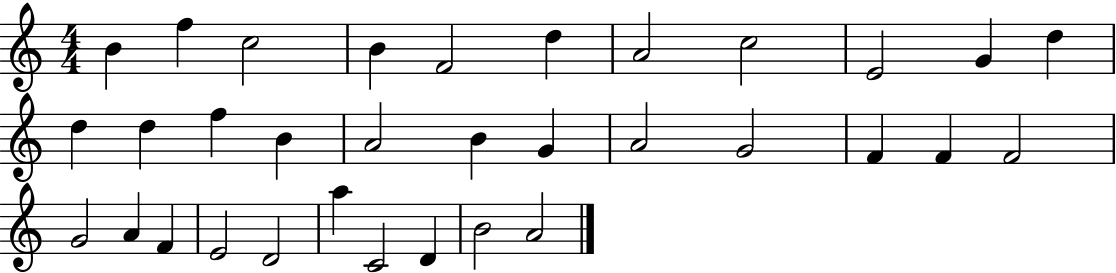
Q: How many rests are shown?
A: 0